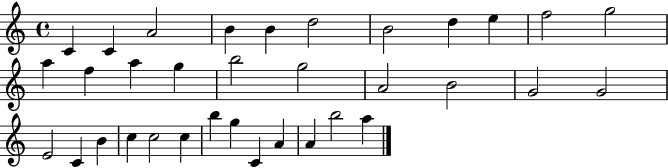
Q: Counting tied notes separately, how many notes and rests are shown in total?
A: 34